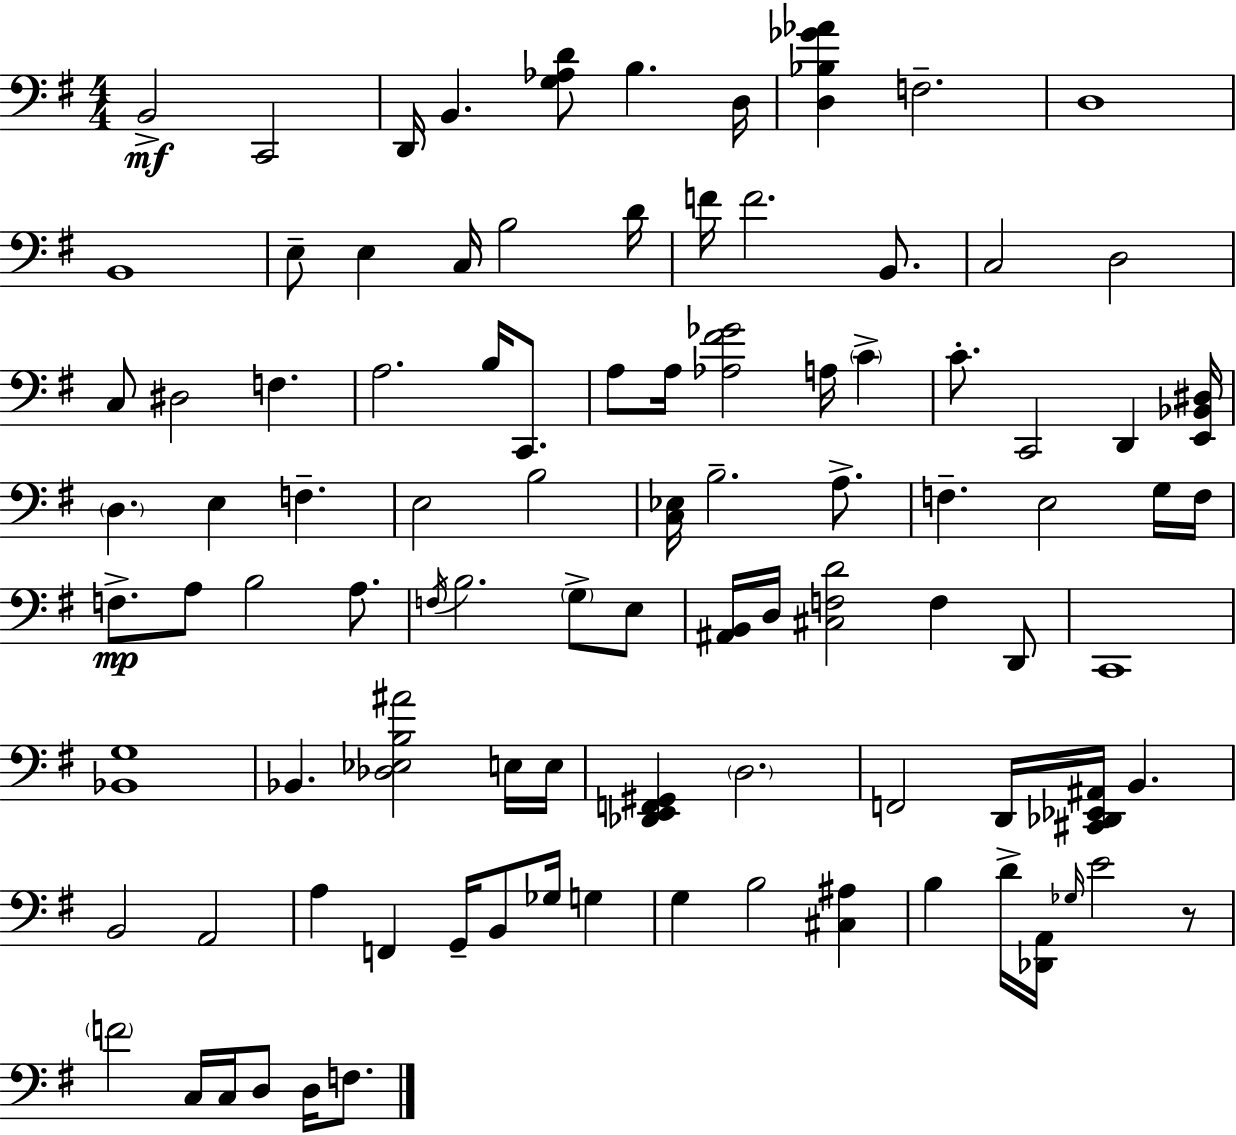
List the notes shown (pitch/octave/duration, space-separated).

B2/h C2/h D2/s B2/q. [G3,Ab3,D4]/e B3/q. D3/s [D3,Bb3,Gb4,Ab4]/q F3/h. D3/w B2/w E3/e E3/q C3/s B3/h D4/s F4/s F4/h. B2/e. C3/h D3/h C3/e D#3/h F3/q. A3/h. B3/s C2/e. A3/e A3/s [Ab3,F#4,Gb4]/h A3/s C4/q C4/e. C2/h D2/q [E2,Bb2,D#3]/s D3/q. E3/q F3/q. E3/h B3/h [C3,Eb3]/s B3/h. A3/e. F3/q. E3/h G3/s F3/s F3/e. A3/e B3/h A3/e. {F3/s} B3/h. G3/e E3/e [A#2,B2]/s D3/s [C#3,F3,D4]/h F3/q D2/e C2/w [Bb2,G3]/w Bb2/q. [Db3,Eb3,B3,A#4]/h E3/s E3/s [Db2,E2,F2,G#2]/q D3/h. F2/h D2/s [C#2,Db2,Eb2,A#2]/s B2/q. B2/h A2/h A3/q F2/q G2/s B2/e Gb3/s G3/q G3/q B3/h [C#3,A#3]/q B3/q D4/s [Db2,A2]/s {Gb3/s} E4/h R/e F4/h C3/s C3/s D3/e D3/s F3/e.